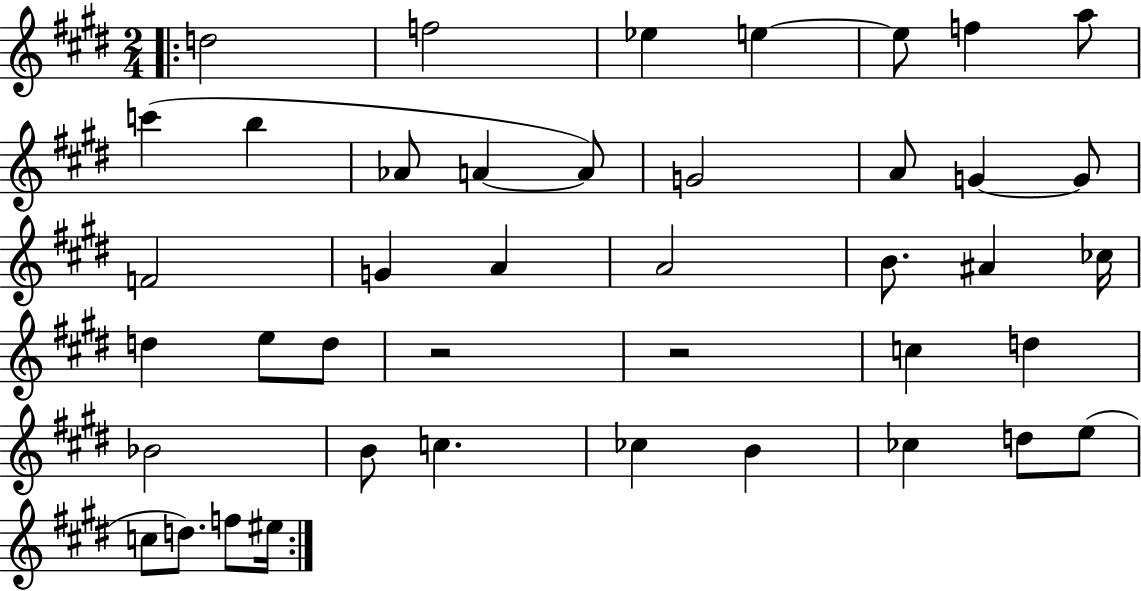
X:1
T:
M:2/4
L:1/8
K:E
|: =d4 | =f4 | _e2 =e2- | e =f2 a |
(=c'2 b2 | _A =A2- =A) | =G4 | A =G2- =G |
=F4 | =G2 A2 | A4 | B3/2 ^A2 _c/2 |
=d2 e =d | z4 | z4 | =c2 =d2 |
_B4 | B =c3 | _c2 B2 | _c2 =d (e |
=c =d3/2) =f ^e/2 :|